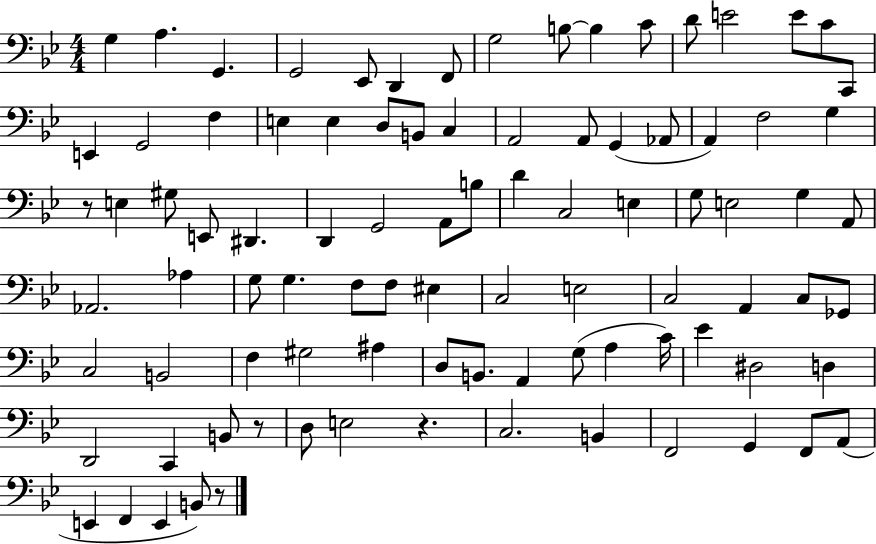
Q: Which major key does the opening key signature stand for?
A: Bb major